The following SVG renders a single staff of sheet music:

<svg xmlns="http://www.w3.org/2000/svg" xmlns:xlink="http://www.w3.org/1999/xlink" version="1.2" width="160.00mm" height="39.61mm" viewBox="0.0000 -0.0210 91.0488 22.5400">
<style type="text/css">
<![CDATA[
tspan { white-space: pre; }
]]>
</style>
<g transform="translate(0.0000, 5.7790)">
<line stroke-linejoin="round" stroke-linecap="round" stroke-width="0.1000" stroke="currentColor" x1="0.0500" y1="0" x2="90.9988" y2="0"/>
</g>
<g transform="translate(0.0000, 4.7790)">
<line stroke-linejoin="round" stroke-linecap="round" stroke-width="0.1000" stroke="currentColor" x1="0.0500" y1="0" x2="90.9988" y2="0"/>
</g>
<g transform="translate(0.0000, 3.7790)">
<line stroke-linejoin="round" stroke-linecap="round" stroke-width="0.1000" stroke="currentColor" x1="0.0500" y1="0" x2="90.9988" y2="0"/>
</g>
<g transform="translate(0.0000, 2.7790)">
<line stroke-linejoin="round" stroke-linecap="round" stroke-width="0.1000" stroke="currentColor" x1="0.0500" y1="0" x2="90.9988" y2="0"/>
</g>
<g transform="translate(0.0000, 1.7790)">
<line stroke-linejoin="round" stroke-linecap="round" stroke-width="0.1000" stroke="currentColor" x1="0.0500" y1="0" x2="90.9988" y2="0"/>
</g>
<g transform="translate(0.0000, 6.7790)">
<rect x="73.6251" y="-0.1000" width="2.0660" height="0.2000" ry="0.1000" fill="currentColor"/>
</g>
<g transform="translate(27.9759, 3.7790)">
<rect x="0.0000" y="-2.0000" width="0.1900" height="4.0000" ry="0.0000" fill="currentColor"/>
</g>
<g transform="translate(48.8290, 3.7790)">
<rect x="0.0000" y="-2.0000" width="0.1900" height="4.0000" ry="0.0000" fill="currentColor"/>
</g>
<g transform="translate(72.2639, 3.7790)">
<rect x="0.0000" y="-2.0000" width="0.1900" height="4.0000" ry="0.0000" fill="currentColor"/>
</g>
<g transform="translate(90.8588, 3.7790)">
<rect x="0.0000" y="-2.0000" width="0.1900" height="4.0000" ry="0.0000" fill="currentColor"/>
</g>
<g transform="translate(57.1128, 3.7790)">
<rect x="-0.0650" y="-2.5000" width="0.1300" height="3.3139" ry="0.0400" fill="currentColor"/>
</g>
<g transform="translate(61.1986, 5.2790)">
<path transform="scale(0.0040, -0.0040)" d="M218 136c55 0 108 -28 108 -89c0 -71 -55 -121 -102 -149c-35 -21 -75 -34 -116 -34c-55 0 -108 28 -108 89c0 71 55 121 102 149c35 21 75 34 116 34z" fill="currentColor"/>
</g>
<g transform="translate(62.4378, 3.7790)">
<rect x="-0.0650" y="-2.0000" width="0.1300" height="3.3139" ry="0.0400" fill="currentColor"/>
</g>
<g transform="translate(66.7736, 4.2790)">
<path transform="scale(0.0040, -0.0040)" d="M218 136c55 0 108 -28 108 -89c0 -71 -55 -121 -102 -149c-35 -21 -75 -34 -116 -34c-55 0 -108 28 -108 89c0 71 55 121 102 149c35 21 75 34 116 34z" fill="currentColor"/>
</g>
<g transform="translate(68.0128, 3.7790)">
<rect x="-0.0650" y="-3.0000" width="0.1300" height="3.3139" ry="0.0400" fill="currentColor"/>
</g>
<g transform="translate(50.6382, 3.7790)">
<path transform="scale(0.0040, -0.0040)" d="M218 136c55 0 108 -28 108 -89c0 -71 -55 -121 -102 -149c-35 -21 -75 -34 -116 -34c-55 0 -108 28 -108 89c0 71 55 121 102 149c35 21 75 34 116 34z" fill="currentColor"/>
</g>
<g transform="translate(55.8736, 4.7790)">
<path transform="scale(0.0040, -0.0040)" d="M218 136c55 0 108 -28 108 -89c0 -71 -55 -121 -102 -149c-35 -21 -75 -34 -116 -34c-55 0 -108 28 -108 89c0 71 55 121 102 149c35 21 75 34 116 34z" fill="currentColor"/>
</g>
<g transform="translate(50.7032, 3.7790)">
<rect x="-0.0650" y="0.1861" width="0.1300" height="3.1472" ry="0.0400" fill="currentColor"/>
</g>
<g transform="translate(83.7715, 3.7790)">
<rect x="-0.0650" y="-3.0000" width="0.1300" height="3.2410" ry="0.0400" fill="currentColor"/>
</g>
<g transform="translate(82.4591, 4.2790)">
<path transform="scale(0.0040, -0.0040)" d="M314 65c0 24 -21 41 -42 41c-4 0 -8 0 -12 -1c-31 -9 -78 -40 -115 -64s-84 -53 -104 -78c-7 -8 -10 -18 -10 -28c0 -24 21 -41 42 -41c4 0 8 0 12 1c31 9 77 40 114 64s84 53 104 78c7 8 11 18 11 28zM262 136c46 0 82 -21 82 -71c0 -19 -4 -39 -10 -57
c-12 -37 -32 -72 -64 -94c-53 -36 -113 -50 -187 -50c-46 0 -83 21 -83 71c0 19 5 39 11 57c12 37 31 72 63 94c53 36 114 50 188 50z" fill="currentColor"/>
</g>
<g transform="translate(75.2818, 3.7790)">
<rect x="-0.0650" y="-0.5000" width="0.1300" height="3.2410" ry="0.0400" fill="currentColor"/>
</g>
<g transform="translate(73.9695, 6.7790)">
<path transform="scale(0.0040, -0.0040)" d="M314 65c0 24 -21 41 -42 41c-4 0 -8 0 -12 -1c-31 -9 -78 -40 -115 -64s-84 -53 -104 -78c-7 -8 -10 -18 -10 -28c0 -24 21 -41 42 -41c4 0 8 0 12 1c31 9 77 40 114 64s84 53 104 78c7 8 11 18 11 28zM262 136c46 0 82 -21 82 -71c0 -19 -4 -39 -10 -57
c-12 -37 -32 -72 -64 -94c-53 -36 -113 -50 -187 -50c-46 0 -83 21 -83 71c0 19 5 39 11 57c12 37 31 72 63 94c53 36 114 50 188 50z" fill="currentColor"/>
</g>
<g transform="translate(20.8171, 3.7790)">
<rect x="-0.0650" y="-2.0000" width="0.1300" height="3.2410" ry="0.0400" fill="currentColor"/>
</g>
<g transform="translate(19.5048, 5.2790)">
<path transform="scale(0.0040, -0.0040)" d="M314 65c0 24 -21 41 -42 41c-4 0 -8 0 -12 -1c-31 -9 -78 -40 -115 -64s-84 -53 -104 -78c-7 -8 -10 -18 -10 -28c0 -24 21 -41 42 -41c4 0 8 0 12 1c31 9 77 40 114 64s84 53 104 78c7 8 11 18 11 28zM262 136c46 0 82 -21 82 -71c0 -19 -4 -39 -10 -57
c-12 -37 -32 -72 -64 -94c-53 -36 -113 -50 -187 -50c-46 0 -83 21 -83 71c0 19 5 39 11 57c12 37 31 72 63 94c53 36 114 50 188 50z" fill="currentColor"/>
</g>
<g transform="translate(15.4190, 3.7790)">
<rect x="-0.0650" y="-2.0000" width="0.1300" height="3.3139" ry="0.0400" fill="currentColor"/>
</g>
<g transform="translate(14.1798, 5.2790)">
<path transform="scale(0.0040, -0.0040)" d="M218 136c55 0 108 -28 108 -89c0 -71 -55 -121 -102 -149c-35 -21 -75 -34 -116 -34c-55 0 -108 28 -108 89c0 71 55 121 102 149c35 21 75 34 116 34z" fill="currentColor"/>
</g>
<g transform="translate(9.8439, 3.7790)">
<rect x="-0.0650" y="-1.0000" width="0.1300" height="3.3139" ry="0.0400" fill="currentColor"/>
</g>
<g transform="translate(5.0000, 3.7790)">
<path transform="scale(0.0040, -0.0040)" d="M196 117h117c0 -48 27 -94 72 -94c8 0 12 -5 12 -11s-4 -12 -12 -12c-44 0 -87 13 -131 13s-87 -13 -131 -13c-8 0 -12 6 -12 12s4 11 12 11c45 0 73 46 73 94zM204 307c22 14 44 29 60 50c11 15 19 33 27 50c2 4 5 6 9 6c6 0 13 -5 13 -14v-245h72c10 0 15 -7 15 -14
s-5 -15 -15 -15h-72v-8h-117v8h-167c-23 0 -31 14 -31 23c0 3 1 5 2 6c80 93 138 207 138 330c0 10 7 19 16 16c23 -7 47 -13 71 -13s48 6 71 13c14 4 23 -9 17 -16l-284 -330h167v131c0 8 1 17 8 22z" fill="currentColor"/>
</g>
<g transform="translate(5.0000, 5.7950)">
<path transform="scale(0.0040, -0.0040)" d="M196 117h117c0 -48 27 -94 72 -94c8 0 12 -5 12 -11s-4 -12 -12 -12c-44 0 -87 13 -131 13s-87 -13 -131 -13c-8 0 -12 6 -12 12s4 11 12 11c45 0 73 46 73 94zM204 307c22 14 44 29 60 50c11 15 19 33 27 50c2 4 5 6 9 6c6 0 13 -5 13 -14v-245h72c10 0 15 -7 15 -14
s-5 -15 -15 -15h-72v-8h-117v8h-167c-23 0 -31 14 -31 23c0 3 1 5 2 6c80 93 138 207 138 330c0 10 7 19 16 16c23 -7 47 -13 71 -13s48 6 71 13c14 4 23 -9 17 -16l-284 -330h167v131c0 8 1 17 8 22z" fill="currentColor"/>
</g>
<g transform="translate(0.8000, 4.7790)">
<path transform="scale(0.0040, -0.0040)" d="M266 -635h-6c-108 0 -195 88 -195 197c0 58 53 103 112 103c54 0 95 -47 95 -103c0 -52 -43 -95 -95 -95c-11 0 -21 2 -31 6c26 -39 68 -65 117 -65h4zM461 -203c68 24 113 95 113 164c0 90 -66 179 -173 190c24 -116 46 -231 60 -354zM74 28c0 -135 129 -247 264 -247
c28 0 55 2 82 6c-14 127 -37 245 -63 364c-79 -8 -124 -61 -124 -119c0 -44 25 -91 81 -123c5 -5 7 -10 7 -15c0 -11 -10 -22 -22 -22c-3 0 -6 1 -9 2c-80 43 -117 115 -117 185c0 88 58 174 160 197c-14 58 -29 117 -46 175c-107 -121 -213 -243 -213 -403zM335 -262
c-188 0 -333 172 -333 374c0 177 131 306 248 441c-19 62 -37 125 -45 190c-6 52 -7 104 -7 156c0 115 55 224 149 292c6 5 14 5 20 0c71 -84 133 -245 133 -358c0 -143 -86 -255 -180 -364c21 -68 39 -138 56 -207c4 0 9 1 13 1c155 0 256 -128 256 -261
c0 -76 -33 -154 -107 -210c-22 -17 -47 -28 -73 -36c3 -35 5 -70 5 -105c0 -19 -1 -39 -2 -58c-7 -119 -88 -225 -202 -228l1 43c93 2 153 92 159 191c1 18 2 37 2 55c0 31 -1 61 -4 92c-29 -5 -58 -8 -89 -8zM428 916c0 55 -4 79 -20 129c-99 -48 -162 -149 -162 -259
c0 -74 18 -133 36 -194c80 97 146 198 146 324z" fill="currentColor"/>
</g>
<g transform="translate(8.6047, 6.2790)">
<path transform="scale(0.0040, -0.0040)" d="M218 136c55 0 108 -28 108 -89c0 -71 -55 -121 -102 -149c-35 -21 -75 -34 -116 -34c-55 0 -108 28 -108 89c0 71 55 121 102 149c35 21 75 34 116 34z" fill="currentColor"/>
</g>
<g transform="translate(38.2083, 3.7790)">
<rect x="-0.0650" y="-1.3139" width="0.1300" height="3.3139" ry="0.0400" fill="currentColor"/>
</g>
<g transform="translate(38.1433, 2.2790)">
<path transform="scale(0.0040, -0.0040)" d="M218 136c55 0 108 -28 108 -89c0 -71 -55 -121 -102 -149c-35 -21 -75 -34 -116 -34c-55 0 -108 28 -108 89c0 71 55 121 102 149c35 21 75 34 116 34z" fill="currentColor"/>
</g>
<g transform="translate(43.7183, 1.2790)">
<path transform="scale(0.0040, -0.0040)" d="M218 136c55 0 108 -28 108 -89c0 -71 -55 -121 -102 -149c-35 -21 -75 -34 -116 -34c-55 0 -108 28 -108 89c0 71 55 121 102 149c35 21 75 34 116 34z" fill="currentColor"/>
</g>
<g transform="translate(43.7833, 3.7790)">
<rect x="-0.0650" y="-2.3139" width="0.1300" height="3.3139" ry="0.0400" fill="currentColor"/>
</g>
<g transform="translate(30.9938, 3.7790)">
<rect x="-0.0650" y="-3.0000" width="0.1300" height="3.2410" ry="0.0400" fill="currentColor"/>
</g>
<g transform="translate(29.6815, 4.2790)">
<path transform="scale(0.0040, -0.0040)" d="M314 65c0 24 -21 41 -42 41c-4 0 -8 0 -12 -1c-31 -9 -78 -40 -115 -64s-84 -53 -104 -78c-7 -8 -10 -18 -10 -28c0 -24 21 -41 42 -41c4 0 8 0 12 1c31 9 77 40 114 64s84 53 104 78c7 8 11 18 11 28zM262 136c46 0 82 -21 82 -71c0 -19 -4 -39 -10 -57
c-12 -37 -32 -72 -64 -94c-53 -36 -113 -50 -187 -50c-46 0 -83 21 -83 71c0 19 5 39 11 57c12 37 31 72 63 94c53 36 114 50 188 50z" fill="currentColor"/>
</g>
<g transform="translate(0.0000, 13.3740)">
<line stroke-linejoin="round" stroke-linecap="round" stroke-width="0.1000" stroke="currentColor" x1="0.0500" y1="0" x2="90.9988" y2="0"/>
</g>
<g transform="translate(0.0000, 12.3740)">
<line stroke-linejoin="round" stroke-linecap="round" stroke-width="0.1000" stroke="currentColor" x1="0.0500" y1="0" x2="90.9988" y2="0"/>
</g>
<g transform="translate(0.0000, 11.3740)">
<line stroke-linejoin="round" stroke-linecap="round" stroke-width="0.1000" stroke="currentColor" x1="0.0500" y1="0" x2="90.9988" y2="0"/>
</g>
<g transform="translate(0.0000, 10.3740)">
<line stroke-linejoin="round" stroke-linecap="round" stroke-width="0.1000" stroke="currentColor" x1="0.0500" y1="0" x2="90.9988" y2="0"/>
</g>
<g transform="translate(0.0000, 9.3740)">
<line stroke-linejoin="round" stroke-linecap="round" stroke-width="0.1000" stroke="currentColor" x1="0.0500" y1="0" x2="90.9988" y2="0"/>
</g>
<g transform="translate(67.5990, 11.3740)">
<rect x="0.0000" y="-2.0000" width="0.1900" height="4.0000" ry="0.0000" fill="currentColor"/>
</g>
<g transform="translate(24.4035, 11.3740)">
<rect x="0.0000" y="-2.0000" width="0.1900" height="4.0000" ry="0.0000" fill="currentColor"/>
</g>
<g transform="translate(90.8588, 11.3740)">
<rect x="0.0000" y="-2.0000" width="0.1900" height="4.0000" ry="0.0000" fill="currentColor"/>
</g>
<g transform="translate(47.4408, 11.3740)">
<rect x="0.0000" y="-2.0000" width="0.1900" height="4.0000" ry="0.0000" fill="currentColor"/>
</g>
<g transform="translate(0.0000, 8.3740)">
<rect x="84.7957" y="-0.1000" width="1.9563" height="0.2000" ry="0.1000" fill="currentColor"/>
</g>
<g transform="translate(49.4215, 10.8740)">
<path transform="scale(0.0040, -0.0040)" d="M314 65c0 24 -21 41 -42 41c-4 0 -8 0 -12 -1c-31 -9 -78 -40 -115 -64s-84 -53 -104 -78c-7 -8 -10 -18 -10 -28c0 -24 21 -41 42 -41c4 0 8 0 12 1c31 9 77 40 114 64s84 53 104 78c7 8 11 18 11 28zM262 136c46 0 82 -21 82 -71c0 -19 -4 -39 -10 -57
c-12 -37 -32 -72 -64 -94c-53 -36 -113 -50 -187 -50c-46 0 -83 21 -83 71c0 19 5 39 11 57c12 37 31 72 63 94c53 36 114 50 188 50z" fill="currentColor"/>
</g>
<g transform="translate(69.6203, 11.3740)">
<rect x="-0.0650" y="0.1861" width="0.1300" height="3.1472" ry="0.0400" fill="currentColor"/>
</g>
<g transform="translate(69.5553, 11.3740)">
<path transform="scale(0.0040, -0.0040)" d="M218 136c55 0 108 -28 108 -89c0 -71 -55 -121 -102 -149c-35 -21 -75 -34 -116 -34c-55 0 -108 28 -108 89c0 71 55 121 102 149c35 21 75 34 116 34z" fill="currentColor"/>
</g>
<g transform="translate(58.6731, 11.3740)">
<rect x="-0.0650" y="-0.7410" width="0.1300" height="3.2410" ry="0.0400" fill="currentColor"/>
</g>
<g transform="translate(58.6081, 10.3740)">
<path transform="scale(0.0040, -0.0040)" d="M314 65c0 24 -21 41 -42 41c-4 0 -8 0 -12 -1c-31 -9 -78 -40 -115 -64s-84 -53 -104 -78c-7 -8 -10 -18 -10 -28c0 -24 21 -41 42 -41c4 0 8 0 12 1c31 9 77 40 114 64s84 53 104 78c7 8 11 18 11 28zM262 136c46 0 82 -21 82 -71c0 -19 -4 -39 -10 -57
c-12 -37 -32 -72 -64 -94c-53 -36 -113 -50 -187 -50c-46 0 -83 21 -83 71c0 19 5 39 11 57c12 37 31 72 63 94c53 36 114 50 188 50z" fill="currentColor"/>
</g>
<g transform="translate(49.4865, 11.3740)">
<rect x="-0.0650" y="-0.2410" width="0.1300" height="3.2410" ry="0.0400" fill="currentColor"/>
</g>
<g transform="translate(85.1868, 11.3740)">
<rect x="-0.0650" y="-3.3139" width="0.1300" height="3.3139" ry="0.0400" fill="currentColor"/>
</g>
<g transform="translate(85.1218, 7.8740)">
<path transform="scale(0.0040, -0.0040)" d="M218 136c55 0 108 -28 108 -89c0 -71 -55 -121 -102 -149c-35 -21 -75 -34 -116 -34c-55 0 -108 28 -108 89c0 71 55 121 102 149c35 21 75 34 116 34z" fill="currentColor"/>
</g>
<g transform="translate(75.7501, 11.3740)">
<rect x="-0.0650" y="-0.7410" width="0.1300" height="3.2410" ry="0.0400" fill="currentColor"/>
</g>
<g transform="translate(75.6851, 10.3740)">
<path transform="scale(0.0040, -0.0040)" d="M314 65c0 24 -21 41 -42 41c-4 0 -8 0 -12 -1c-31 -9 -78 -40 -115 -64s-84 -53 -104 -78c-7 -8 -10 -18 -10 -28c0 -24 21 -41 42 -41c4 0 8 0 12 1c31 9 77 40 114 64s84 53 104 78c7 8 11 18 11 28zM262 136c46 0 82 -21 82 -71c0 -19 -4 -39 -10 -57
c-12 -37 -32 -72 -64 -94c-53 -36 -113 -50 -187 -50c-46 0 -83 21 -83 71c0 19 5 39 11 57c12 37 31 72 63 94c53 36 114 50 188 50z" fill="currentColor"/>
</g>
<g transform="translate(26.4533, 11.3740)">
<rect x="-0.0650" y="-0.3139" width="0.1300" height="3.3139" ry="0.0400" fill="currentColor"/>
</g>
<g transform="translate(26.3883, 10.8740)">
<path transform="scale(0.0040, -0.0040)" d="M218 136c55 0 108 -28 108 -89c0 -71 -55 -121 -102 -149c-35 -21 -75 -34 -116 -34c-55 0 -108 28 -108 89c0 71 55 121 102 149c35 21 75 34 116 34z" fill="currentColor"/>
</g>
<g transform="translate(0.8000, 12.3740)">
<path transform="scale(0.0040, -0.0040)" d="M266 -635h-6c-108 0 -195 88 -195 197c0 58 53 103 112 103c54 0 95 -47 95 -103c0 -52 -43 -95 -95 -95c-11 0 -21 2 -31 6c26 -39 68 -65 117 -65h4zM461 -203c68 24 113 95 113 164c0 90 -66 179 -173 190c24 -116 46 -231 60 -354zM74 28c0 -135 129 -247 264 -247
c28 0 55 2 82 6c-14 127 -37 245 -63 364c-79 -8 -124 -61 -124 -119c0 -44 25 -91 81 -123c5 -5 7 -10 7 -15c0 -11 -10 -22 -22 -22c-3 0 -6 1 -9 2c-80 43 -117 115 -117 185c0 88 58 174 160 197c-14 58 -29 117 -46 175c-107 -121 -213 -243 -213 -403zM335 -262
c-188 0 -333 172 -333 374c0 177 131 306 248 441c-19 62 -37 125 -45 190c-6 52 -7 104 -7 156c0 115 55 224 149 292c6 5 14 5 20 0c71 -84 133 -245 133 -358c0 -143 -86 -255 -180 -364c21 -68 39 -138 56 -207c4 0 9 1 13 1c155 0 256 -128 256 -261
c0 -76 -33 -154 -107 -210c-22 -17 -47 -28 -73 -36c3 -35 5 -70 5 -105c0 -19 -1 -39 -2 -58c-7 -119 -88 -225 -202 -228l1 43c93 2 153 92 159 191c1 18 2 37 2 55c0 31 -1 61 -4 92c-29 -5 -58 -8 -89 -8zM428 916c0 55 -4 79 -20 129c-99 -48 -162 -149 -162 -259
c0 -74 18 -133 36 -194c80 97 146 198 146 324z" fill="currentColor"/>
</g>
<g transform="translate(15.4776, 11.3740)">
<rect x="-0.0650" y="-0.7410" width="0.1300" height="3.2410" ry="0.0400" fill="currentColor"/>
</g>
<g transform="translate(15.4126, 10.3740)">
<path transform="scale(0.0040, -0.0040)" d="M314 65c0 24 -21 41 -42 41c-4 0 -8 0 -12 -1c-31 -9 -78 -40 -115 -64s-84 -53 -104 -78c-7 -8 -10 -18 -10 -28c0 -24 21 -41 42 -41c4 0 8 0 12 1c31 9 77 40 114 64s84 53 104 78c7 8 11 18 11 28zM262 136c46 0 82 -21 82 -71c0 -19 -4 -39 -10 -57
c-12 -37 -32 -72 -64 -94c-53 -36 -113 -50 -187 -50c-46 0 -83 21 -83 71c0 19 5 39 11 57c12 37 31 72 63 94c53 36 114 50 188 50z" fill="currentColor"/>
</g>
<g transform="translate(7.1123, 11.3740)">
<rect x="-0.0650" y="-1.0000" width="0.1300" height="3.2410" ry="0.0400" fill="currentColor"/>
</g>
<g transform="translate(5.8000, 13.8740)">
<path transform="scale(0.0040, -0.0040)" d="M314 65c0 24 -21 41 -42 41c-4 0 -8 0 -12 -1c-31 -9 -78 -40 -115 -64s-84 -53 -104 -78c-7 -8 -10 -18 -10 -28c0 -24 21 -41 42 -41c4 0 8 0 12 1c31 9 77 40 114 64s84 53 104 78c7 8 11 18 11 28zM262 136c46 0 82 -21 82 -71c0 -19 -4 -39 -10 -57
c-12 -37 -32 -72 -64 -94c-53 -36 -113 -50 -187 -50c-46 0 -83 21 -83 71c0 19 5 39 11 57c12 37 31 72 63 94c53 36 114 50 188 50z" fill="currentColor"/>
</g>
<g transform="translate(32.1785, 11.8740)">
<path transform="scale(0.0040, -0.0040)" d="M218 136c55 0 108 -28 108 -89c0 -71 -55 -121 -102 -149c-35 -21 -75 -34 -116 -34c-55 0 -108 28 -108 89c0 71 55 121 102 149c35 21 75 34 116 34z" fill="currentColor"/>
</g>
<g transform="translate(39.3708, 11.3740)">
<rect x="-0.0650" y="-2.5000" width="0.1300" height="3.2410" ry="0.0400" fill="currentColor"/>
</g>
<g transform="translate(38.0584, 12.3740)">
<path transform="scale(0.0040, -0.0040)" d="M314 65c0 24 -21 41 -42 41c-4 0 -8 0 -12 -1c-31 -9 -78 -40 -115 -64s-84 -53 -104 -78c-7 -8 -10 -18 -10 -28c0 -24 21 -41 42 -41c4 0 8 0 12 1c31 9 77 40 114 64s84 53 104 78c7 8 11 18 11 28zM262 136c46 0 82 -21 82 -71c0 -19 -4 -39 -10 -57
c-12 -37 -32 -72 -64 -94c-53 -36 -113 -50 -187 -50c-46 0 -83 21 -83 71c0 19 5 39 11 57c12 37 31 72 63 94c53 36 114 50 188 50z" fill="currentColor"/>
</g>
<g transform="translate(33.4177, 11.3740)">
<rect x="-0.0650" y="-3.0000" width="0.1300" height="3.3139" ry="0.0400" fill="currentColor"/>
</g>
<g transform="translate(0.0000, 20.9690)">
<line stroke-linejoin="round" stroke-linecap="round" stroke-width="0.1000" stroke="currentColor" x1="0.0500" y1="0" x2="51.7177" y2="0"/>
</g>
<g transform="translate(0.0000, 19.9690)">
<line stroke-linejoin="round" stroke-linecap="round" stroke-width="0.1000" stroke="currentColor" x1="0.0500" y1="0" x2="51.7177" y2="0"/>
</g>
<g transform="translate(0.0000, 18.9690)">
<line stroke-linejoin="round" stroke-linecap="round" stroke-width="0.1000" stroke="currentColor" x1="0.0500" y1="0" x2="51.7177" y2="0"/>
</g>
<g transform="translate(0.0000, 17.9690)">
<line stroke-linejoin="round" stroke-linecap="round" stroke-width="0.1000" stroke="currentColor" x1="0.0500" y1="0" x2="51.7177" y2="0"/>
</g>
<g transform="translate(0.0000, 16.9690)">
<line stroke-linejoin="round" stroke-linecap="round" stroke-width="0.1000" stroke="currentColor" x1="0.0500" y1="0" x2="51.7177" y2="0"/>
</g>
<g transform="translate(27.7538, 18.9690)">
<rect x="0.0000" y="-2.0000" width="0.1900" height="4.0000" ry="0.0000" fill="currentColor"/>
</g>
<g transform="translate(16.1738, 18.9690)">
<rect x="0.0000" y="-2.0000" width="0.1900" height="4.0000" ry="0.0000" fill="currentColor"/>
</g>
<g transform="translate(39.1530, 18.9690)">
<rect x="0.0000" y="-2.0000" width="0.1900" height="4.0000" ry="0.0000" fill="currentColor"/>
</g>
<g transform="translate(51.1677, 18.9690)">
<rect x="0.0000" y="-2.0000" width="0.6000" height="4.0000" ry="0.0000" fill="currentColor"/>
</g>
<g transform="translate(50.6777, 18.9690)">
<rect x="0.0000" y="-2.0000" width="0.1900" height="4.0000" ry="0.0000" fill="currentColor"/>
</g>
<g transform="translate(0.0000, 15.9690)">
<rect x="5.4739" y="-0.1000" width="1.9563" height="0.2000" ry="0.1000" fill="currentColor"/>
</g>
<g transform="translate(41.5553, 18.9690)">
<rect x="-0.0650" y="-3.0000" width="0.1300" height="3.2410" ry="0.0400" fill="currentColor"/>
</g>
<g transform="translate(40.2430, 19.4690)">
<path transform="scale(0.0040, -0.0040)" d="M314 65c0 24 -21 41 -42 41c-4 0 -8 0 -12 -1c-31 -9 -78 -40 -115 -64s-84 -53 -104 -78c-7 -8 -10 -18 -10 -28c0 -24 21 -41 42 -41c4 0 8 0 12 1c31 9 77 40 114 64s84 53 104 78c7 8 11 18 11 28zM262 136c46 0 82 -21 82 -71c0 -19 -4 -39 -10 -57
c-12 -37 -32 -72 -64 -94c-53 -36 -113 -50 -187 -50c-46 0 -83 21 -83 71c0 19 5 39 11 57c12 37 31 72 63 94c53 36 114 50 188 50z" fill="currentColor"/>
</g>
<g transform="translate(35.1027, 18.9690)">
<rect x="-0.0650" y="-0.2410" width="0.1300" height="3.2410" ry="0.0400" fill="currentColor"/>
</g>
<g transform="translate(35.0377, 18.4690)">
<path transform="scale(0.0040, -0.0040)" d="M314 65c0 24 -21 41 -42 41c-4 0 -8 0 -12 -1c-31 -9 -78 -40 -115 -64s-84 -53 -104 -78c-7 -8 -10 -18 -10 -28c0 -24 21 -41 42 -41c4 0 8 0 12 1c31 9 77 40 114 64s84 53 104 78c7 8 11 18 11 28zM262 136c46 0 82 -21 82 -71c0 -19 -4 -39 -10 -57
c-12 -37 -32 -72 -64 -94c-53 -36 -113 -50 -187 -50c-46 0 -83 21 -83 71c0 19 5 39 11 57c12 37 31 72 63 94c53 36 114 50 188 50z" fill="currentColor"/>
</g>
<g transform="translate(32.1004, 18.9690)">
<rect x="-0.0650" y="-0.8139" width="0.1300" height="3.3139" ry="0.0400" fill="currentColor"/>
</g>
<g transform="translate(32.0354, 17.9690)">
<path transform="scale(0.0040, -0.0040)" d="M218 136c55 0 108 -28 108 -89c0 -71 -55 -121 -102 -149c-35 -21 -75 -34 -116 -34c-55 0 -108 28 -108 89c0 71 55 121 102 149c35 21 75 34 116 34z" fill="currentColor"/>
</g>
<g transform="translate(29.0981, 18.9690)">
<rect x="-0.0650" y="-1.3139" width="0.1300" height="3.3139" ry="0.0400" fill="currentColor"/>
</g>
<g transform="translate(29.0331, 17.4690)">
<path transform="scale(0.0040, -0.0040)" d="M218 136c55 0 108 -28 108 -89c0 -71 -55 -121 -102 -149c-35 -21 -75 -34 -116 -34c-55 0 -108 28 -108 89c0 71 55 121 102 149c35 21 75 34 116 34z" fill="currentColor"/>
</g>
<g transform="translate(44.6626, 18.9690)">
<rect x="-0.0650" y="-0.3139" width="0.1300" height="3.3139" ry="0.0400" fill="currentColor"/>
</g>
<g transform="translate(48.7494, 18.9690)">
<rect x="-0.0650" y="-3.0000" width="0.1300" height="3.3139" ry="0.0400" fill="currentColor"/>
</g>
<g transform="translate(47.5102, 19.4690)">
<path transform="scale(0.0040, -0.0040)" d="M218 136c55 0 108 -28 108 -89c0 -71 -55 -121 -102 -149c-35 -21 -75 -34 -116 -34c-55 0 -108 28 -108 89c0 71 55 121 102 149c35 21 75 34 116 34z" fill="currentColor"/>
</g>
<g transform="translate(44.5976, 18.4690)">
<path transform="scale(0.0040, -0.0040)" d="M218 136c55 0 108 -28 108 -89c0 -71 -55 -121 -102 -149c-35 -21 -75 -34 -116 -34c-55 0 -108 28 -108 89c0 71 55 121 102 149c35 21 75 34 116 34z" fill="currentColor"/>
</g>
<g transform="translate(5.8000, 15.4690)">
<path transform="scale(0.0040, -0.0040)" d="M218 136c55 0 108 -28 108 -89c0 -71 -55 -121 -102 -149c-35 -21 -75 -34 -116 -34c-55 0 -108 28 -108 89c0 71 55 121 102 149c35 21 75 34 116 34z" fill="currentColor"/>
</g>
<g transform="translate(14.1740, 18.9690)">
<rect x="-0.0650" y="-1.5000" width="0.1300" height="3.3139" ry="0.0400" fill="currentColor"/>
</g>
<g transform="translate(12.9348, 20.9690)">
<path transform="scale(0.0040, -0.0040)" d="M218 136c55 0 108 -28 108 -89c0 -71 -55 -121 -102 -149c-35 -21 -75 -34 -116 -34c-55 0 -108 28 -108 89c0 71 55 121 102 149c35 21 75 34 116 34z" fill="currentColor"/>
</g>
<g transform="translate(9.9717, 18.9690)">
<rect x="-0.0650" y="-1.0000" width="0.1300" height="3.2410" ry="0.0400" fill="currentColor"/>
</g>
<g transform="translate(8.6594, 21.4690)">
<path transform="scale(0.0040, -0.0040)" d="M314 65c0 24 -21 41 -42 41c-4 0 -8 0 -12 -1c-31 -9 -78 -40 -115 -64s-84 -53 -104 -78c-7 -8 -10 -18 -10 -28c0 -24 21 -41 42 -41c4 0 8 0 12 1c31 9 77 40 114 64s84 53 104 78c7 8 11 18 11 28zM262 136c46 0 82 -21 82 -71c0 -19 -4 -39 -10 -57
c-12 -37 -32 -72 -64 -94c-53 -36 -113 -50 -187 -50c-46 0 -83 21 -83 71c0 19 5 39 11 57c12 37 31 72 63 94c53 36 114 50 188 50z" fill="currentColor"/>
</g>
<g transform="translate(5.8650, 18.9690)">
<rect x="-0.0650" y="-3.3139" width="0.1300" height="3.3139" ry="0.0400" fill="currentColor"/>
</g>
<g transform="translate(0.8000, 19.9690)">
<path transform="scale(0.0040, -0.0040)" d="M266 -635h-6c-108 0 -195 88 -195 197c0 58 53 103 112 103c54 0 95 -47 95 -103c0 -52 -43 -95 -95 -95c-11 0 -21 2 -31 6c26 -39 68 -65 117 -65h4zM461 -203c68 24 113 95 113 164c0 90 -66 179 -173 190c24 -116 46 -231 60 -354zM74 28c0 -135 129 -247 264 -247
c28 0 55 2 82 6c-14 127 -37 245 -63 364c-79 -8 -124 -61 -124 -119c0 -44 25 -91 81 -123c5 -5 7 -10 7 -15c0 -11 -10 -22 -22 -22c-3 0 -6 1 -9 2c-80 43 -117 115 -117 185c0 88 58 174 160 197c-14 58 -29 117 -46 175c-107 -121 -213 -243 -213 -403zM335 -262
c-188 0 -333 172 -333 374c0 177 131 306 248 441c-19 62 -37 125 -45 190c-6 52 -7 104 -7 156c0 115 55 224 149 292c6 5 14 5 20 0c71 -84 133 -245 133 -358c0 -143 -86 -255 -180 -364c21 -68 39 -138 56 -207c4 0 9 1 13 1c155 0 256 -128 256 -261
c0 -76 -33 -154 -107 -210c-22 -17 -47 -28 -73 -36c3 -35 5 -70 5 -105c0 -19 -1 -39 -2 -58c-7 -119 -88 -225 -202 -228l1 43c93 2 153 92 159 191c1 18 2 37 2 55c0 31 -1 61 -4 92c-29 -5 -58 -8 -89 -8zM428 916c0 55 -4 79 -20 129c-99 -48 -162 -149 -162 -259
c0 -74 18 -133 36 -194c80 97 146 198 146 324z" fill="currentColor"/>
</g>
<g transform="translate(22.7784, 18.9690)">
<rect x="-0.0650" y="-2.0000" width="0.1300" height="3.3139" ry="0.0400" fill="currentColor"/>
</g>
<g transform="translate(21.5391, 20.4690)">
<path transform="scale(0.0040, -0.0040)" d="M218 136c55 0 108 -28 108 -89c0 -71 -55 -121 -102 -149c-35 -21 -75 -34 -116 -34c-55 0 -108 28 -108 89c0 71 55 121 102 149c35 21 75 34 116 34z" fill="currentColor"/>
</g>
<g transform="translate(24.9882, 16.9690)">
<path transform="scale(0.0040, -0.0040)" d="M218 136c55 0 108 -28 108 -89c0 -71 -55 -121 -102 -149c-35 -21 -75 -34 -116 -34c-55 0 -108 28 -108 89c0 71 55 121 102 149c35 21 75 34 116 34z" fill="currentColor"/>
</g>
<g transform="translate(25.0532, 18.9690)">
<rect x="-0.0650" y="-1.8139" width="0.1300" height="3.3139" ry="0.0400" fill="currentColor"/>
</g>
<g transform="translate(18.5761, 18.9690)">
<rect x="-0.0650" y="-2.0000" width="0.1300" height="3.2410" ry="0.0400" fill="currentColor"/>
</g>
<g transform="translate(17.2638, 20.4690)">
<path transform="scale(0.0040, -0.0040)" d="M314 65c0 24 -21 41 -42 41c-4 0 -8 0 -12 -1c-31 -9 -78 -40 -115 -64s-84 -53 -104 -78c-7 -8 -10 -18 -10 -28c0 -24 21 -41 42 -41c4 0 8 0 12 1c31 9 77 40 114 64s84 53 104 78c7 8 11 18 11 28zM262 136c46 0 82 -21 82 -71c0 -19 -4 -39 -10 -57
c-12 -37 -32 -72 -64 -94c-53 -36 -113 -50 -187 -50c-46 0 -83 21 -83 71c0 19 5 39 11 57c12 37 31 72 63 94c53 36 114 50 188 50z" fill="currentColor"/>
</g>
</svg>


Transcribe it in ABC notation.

X:1
T:
M:4/4
L:1/8
K:C
D2 F2 F4 | A4 e2 g2 | B2 G2 F2 A2 | C4 A4 |
D4 d4 | c2 A2 G4 | c4 d4 | B2 d4 b2 |
b2 D4 E2 | F4 F2 f2 | e2 d2 c4 | A4 c2 A2 |]